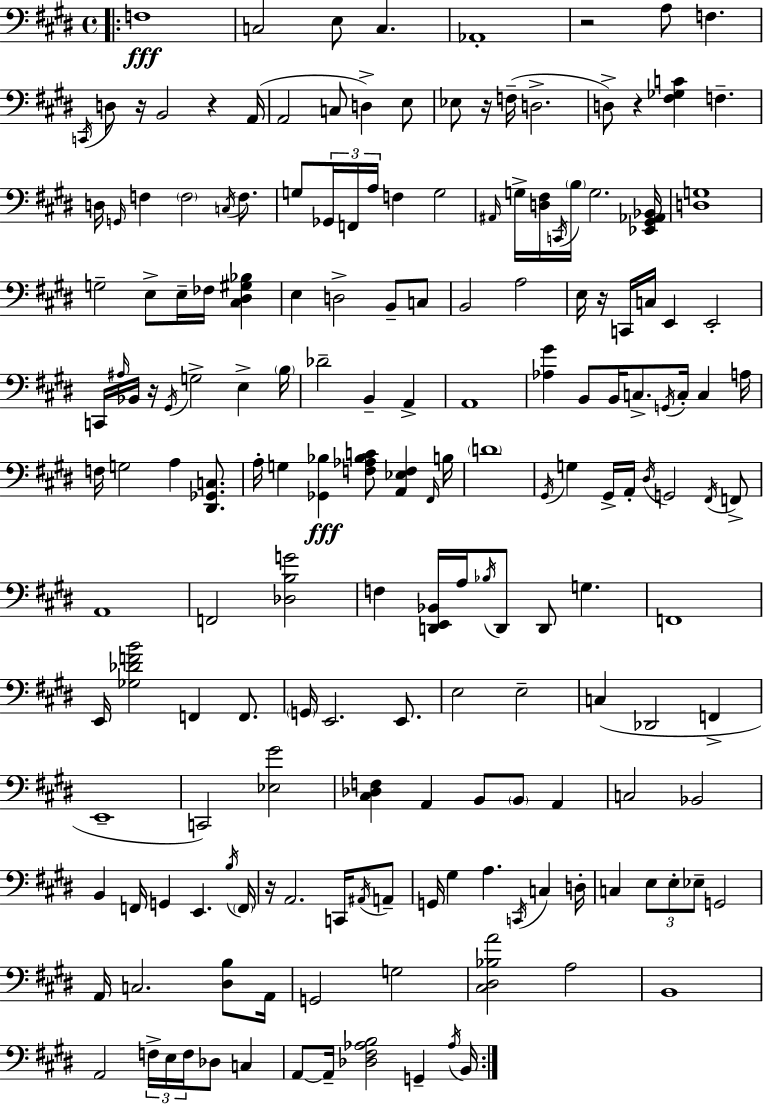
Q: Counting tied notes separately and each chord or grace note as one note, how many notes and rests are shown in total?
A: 179